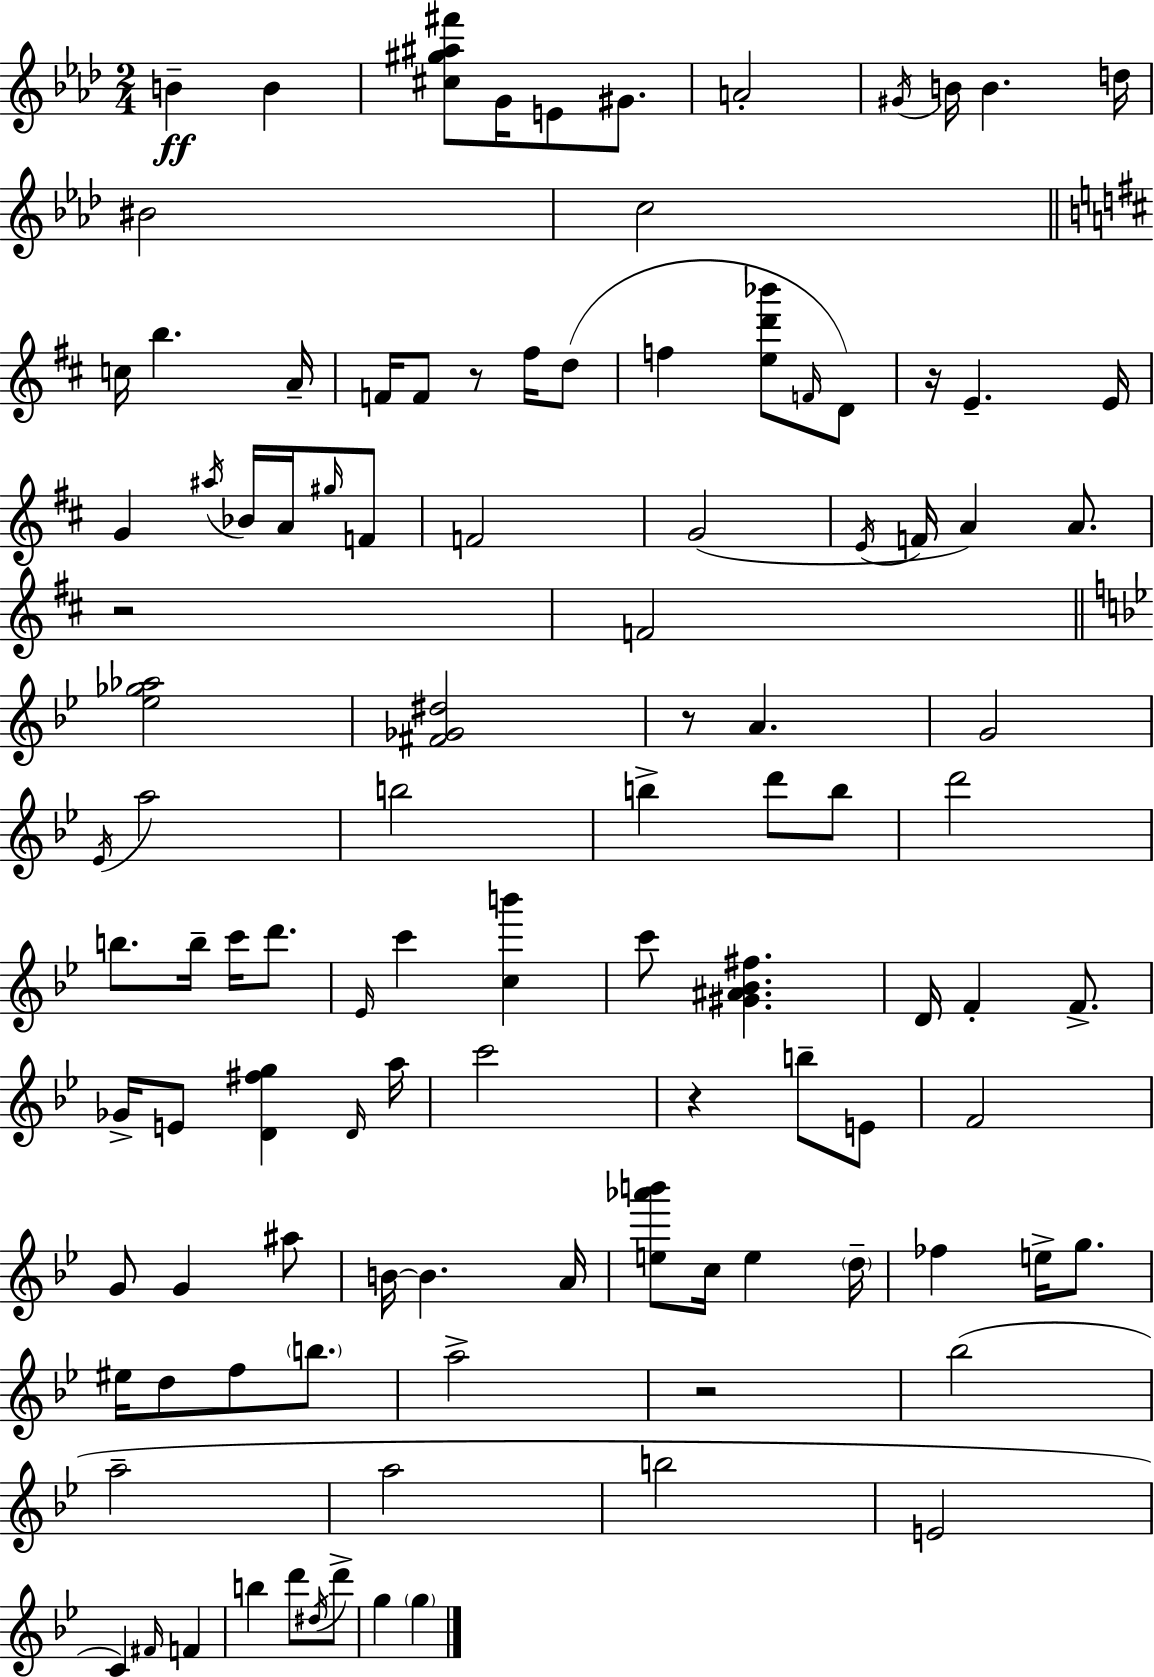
B4/q B4/q [C#5,G#5,A#5,F#6]/e G4/s E4/e G#4/e. A4/h {G#4/s} B4/s B4/q. D5/s B#4/h C5/h C5/s B5/q. A4/s F4/s F4/e R/e F#5/s D5/e F5/q [E5,D6,Bb6]/e {F4/s} D4/e R/s E4/q. E4/s G4/q {A#5/s} Bb4/s A4/s {G#5/s} F4/e F4/h G4/h {E4/s} F4/s A4/q A4/e. R/h F4/h [Eb5,Gb5,Ab5]/h [F#4,Gb4,D#5]/h R/e A4/q. G4/h {Eb4/s} A5/h B5/h B5/q D6/e B5/e D6/h B5/e. B5/s C6/s D6/e. {Eb4/s} C6/q [C5,B6]/q C6/e [G#4,A#4,Bb4,F#5]/q. D4/s F4/q F4/e. Gb4/s E4/e [D4,F#5,G5]/q {D4/s} A5/s C6/h R/q B5/e E4/e F4/h G4/e G4/q A#5/e B4/s B4/q. A4/s [E5,Ab6,B6]/e C5/s E5/q D5/s Fb5/q E5/s G5/e. E#5/s D5/e F5/e B5/e. A5/h R/h Bb5/h A5/h A5/h B5/h E4/h C4/q {F#4/s} F4/q B5/q D6/e {D#5/s} D6/e G5/q G5/q